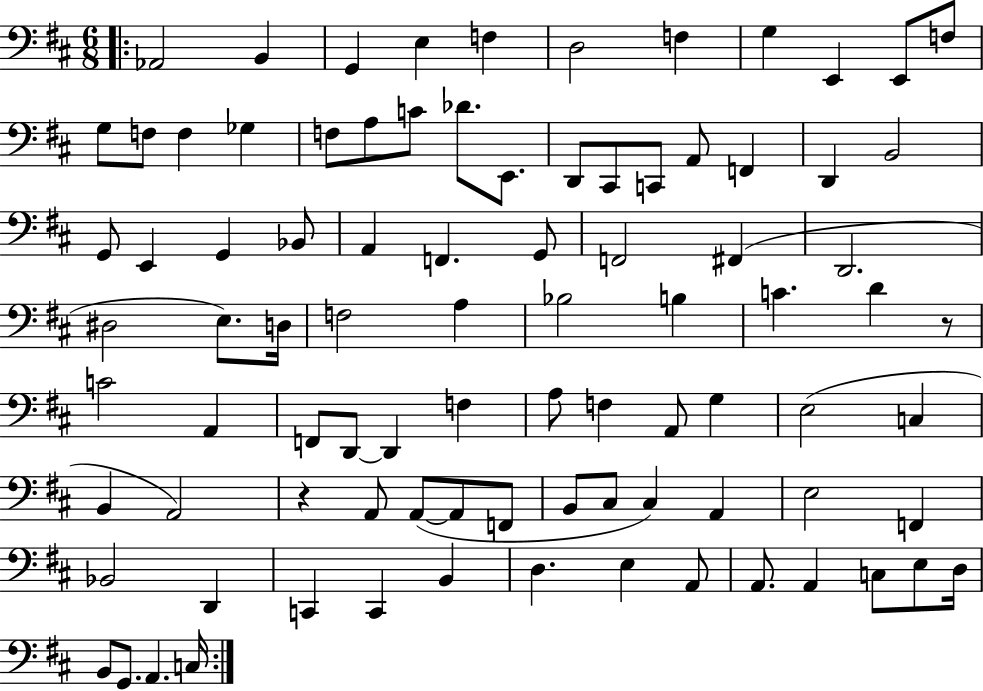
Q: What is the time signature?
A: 6/8